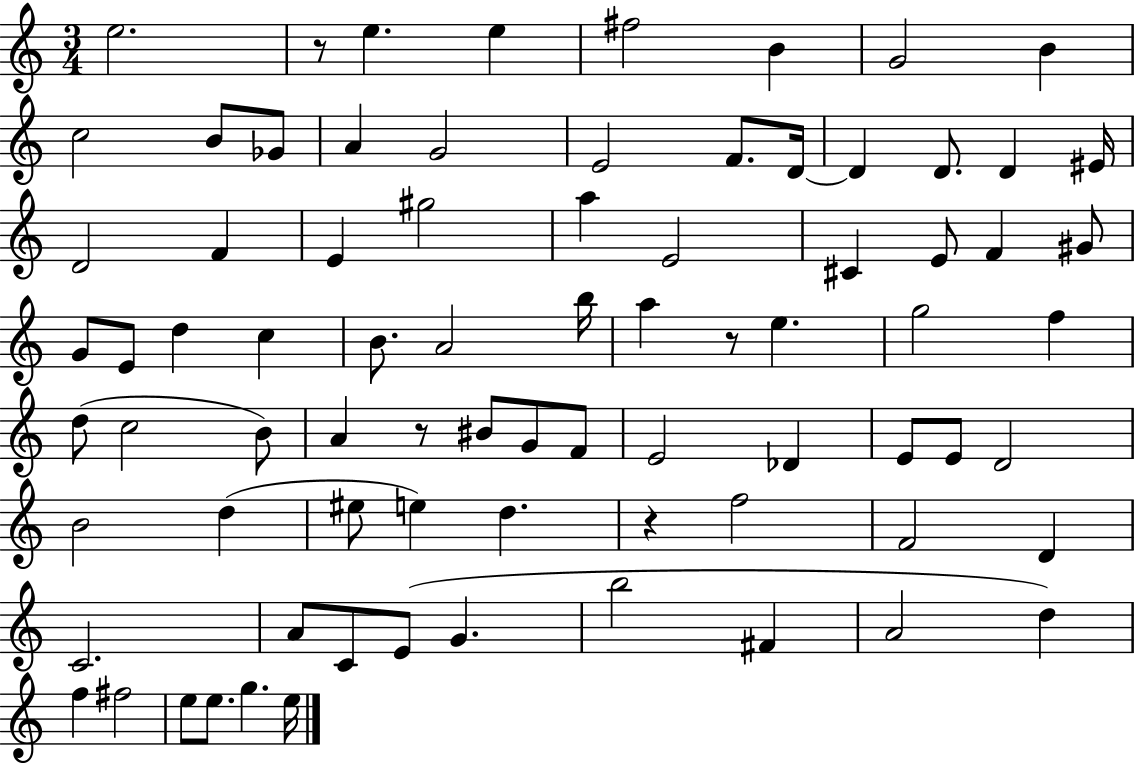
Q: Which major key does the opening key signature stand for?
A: C major